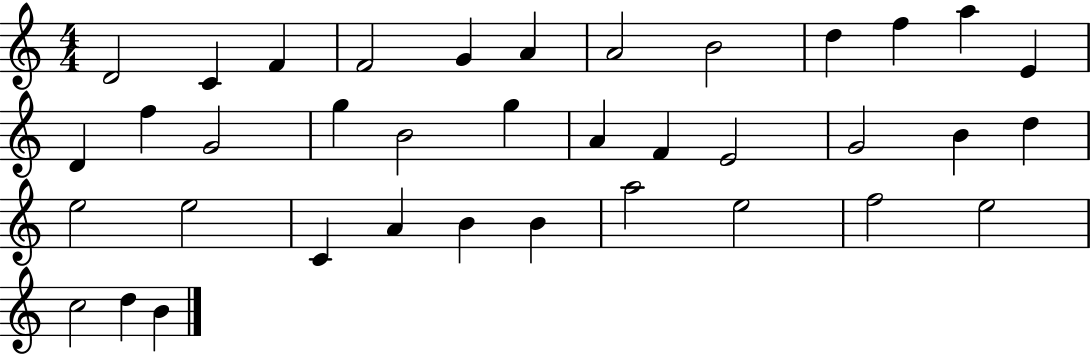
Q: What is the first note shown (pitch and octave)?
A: D4